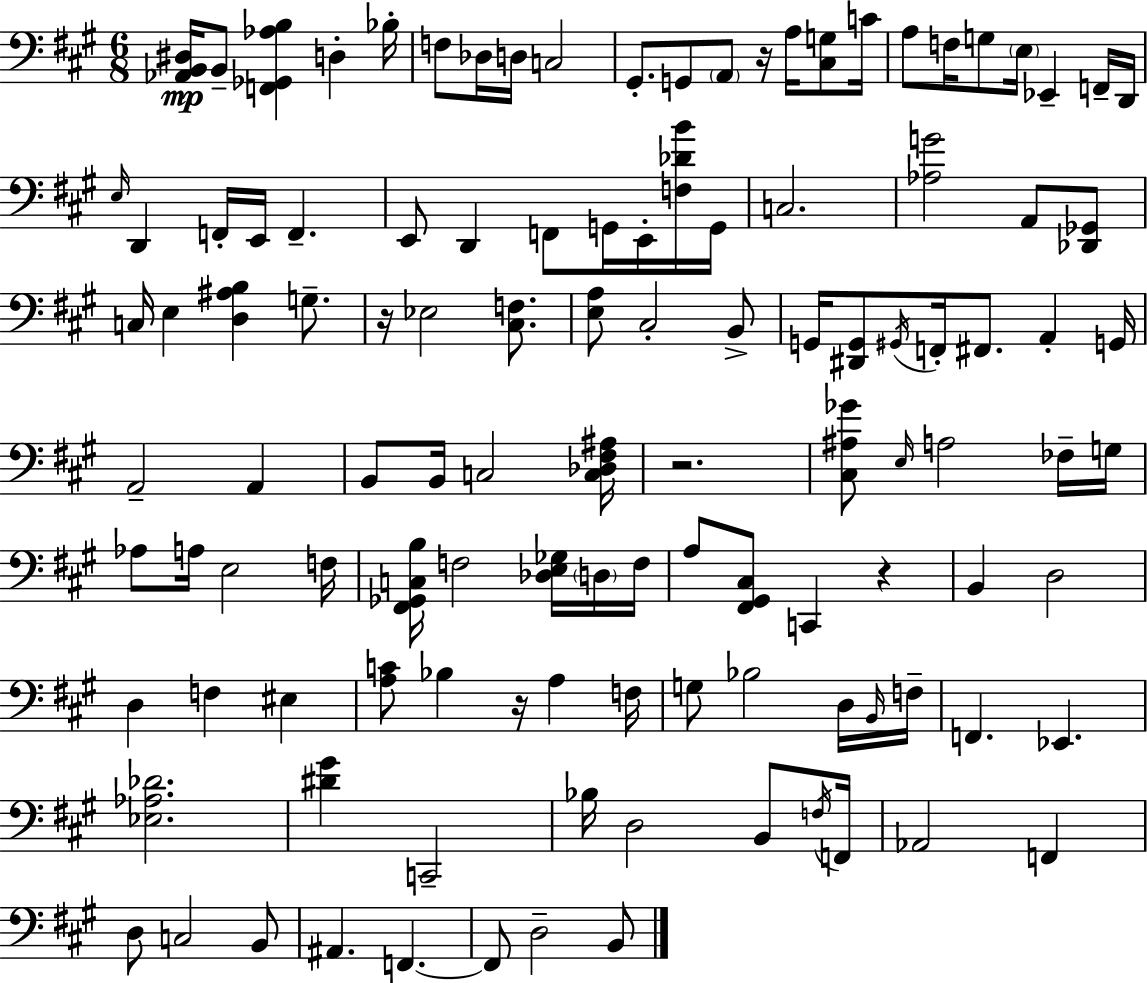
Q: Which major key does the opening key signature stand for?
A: A major